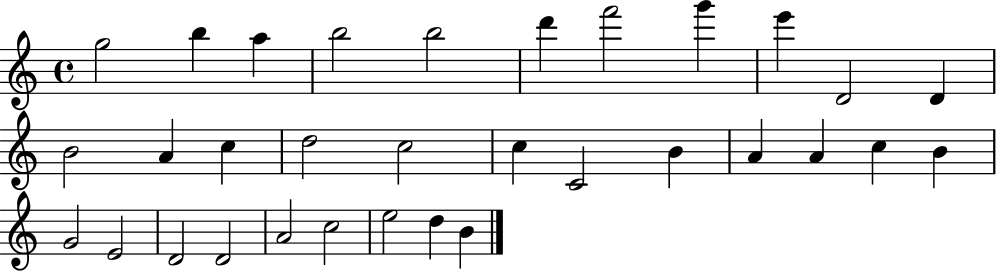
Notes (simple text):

G5/h B5/q A5/q B5/h B5/h D6/q F6/h G6/q E6/q D4/h D4/q B4/h A4/q C5/q D5/h C5/h C5/q C4/h B4/q A4/q A4/q C5/q B4/q G4/h E4/h D4/h D4/h A4/h C5/h E5/h D5/q B4/q